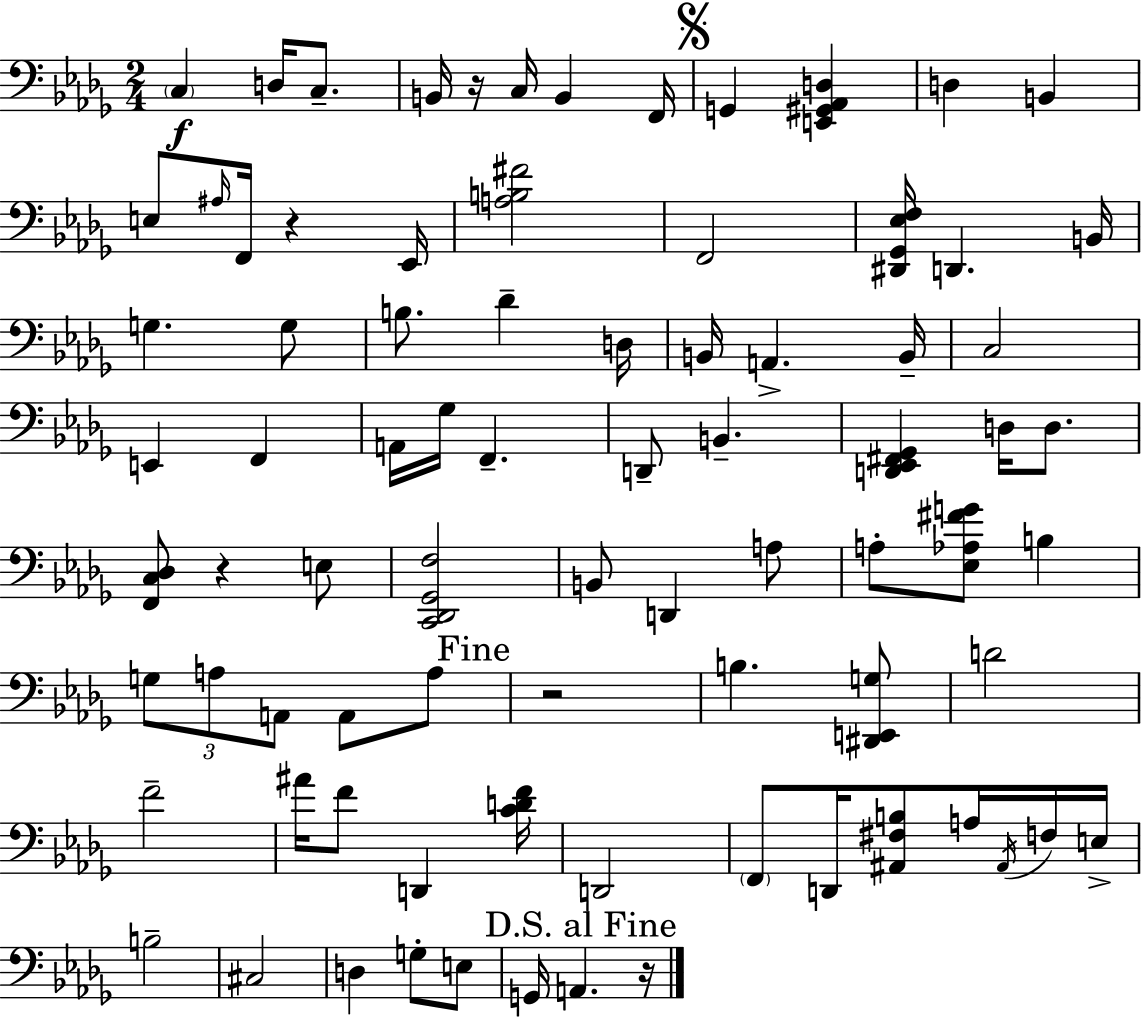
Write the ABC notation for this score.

X:1
T:
M:2/4
L:1/8
K:Bbm clef=bass
!f!C,2 =D,/2 !tenuto!C,3/2 | =B,,/2 z/2 C,/2 =B,,2 F,,/2 !segno!| =G,,2 [=E,,^G,,A,,=D,]2 | =D,2 =B,,2 |
=E, {^A,/2} F,,/2 z2 _E,,/2 | [=A,=B,^F]4 | F,,4 | [^D,,G,,E,F,]/2 =D,,3 =B,,/2 |
=G,3 =G, | =B,3/2 !tenuto!D2 =D,/2 | =B,,/2 !accent!=A,,3 !tenuto!=B,,/2 | C,4 |
=E,,2 F,,2 | =A,,/2 G,/2 !tenuto!F,,3 | !tenuto!=D,, !tenuto!=B,,3 | [=D,,E,,^F,,G,,]2 =D,/2 =D,3/2 |
[F,,C,D,] z2 =E, | [C,,D,,G,,F,]4 | =B,, =D,,2 =A, | .=A, [E,_A,^F=G] =B,2 |
(3=G, =A, =A,, =A,, =A, "^Fine"| z4 | =B,3 [^D,,=E,,=G,] | =D4 |
!tenuto!F4 | ^A/2 F =D,,2 [C=DF]/2 | =D,,4 | F,, =D,,/2 [^A,,^F,=B,] =A,/2 {/^A,,/2} =F,/2 !accent!=E,/2 |
!tenuto!=B,4 | ^C,4 | =D,2 .=G, =E, | =G,,/2 =A,,3 z/2 "^D.S. al Fine"|]